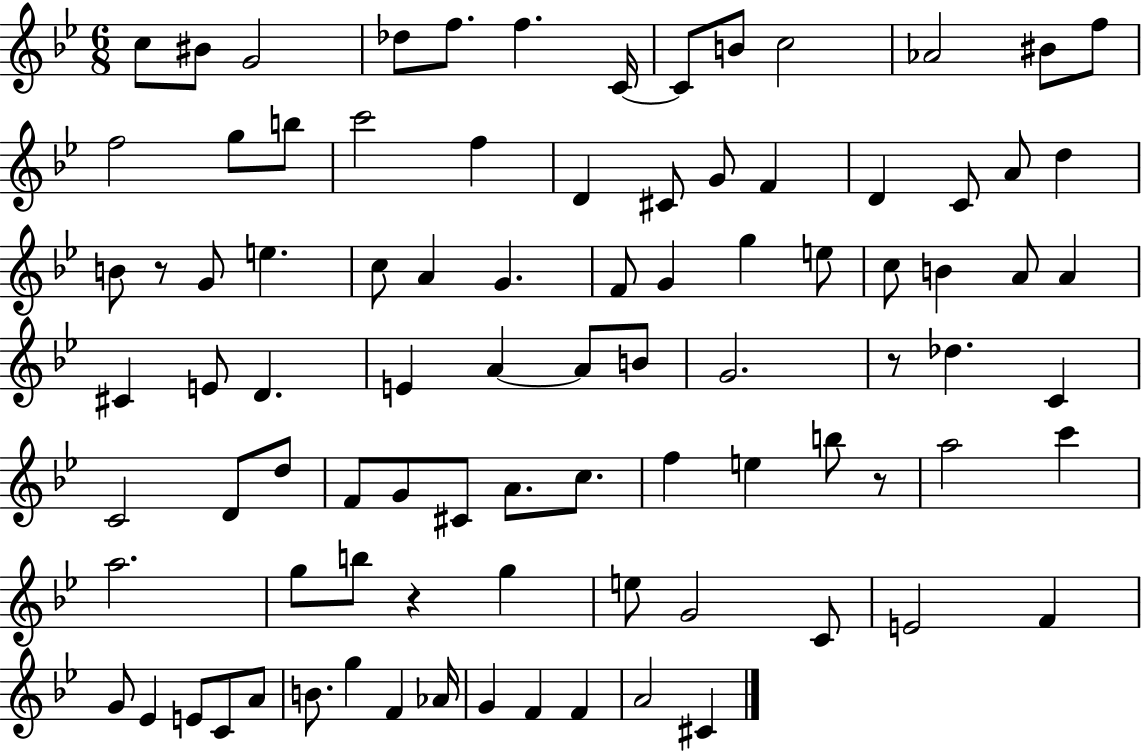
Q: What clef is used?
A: treble